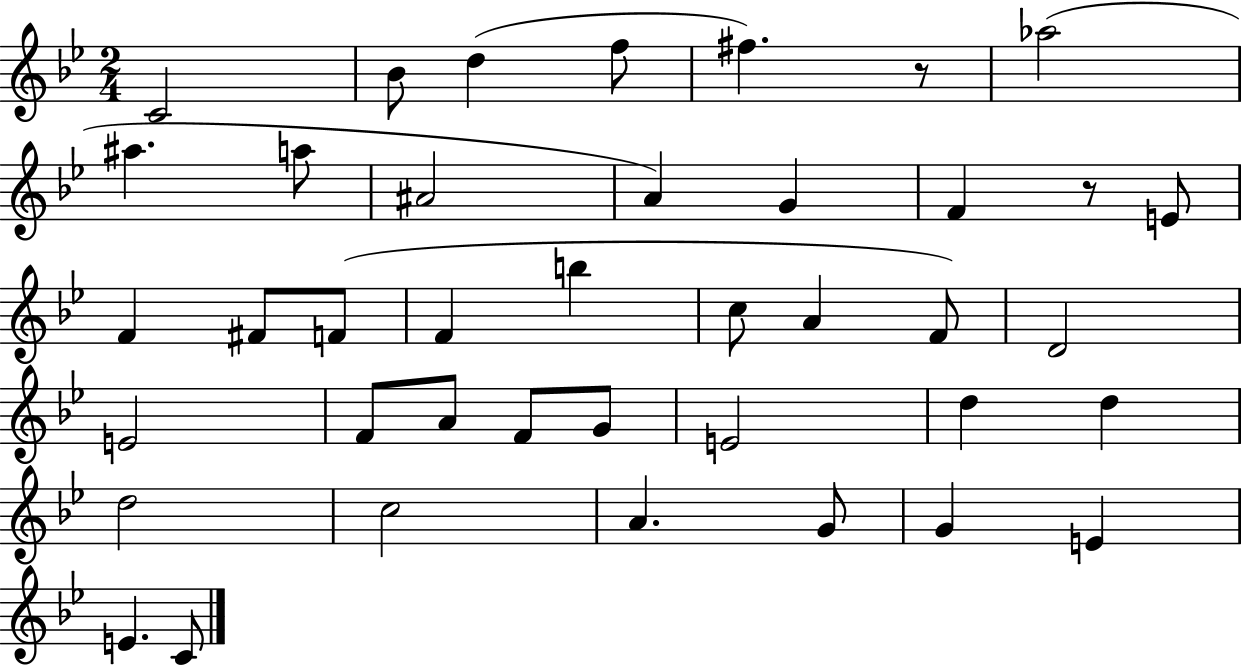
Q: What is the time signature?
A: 2/4